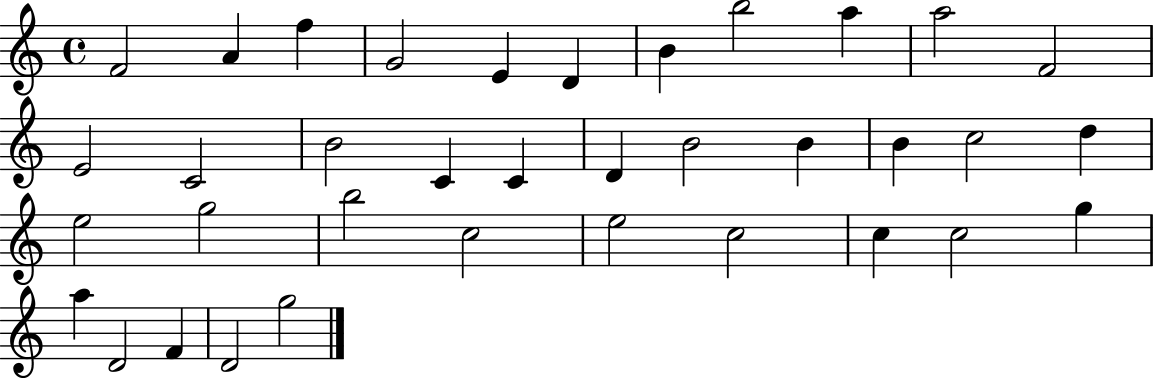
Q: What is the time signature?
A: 4/4